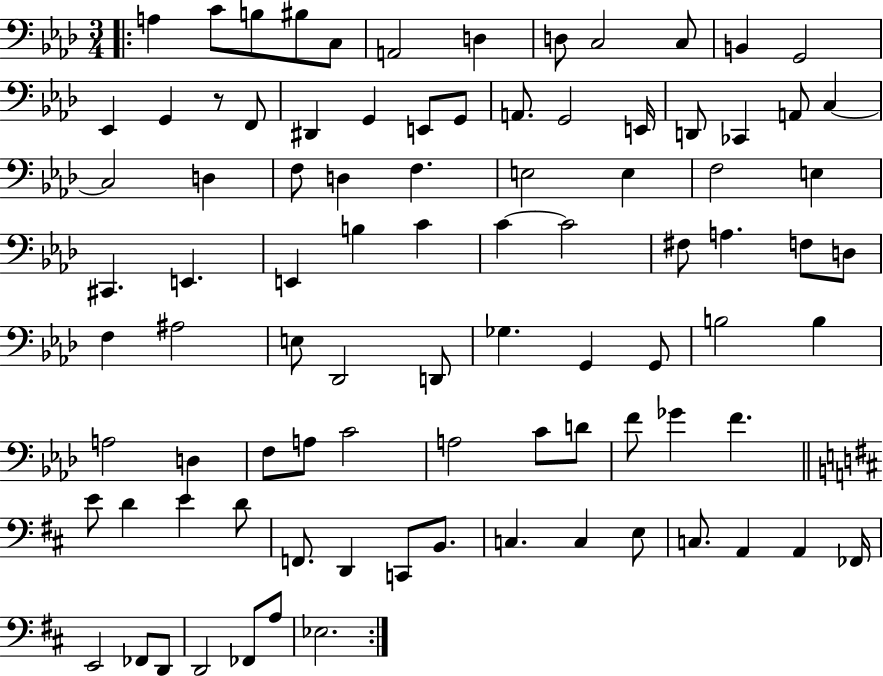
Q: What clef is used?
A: bass